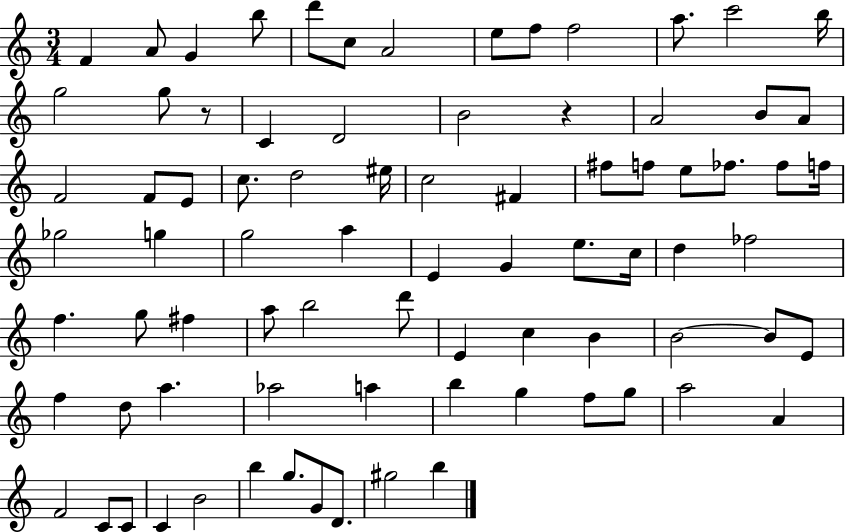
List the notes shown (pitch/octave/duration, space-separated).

F4/q A4/e G4/q B5/e D6/e C5/e A4/h E5/e F5/e F5/h A5/e. C6/h B5/s G5/h G5/e R/e C4/q D4/h B4/h R/q A4/h B4/e A4/e F4/h F4/e E4/e C5/e. D5/h E#5/s C5/h F#4/q F#5/e F5/e E5/e Fb5/e. Fb5/e F5/s Gb5/h G5/q G5/h A5/q E4/q G4/q E5/e. C5/s D5/q Fb5/h F5/q. G5/e F#5/q A5/e B5/h D6/e E4/q C5/q B4/q B4/h B4/e E4/e F5/q D5/e A5/q. Ab5/h A5/q B5/q G5/q F5/e G5/e A5/h A4/q F4/h C4/e C4/e C4/q B4/h B5/q G5/e. G4/e D4/e. G#5/h B5/q